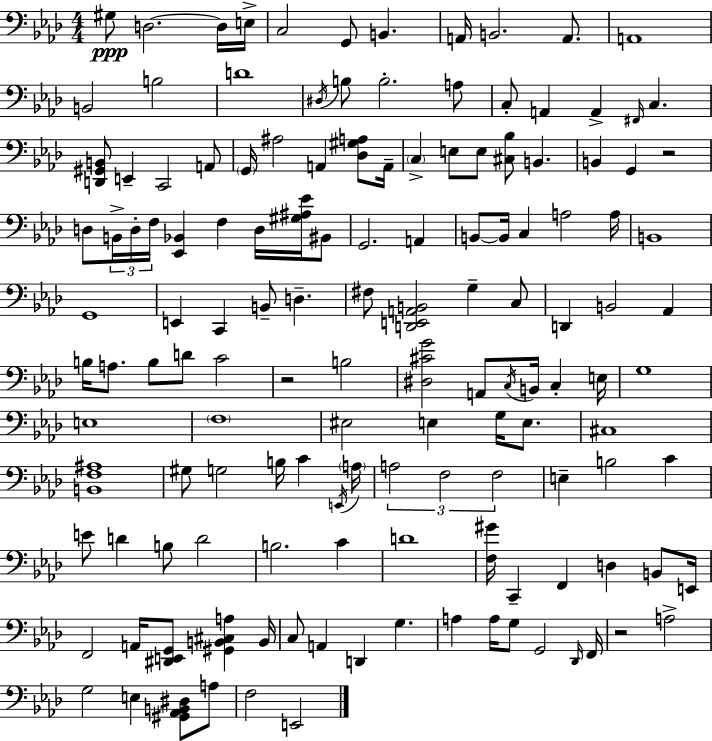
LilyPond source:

{
  \clef bass
  \numericTimeSignature
  \time 4/4
  \key f \minor
  gis8\ppp d2.~ d16 e16-> | c2 g,8 b,4. | a,16 b,2. a,8. | a,1 | \break b,2 b2 | d'1 | \acciaccatura { dis16 } b8 b2.-. a8 | c8-. a,4 a,4-> \grace { fis,16 } c4. | \break <d, gis, b,>8 e,4-- c,2 a,8 | \parenthesize g,16 ais2 a,4 <des gis a>8 a,16-- | \parenthesize c4-> e8 e8 <cis bes>8 b,4. | b,4 g,4 r2 | \break d8 \tuplet 3/2 { b,16-> d16-. f16 } <ees, bes,>4 f4 d16 <gis ais ees'>16 bis,8 | g,2. a,4 | b,8~ b,16 c4 a2 a16 | b,1 | \break g,1 | e,4 c,4 b,8-- d4.-- | fis8 <d, e, a, b,>2 g4-- c8 | d,4 b,2 aes,4 | \break b16 a8. b8 d'8 c'2 | r2 b2 | <dis cis' g'>2 a,8 \acciaccatura { c16 } b,16 c4-. e16 | g1 | \break e1 | \parenthesize f1 | eis2 e4 g16 e8. | cis1 | \break <b, f ais>1 | gis8 g2 b16 c'4 \acciaccatura { e,16 } \parenthesize a16 | \tuplet 3/2 { a2 f2 f2 } | e4-- b2 c'4 | \break e'8 d'4 b8 d'2 | b2. c'4 | d'1 | <f gis'>16 c,4-- f,4 d4 b,8 e,16 | \break f,2 a,16 <dis, e, g,>8 <gis, b, cis a>4 b,16 | c8 a,4 d,4 g4. | a4 a16 g8 g,2 \grace { des,16 } f,16 | r2 a2-> | \break g2 e4 <gis, aes, b, dis>8 a8 | f2 e,2 | \bar "|."
}